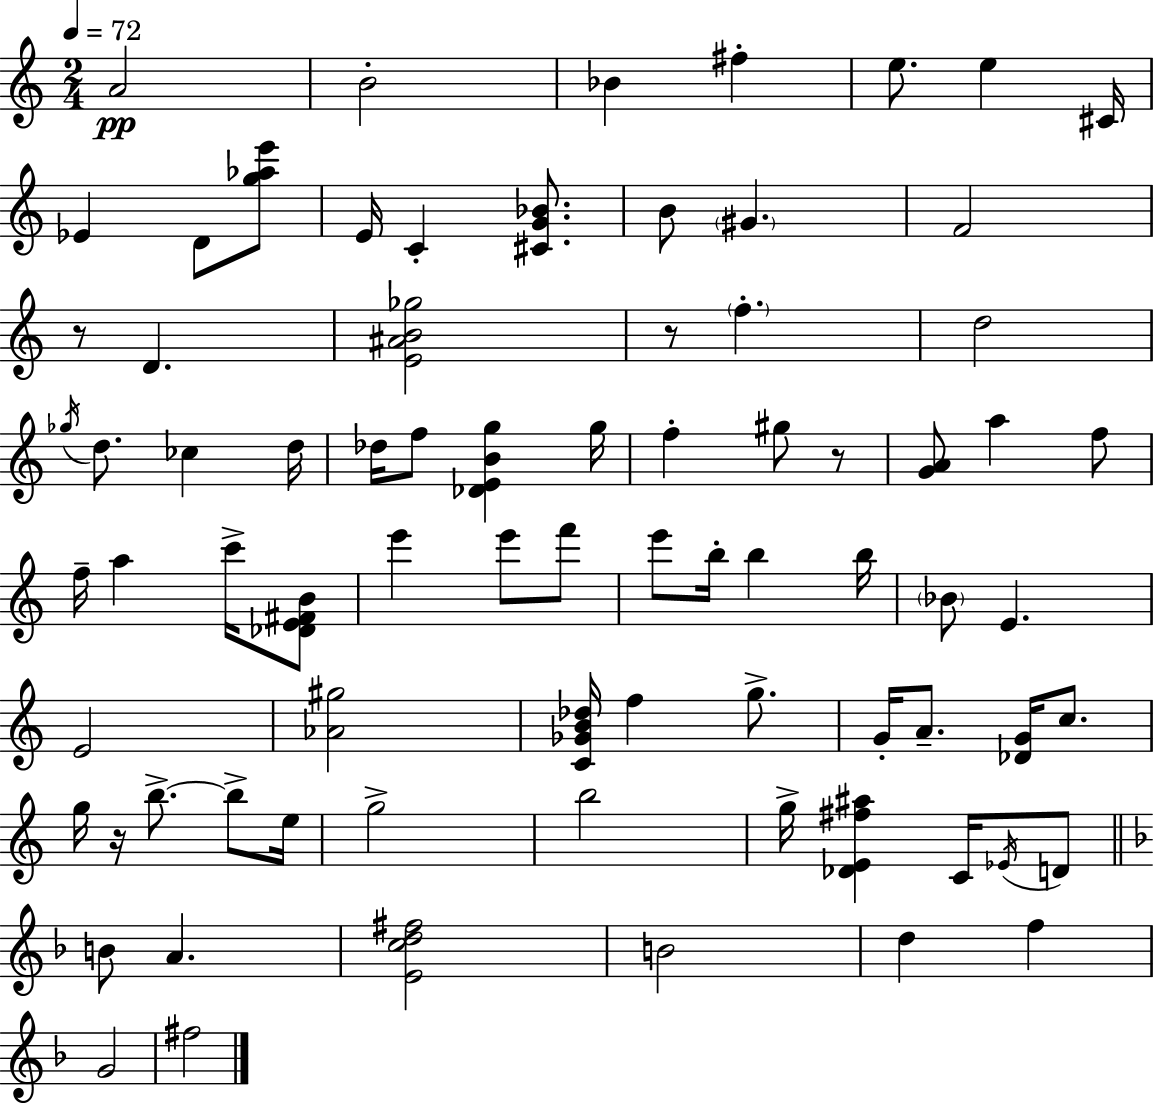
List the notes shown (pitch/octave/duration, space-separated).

A4/h B4/h Bb4/q F#5/q E5/e. E5/q C#4/s Eb4/q D4/e [G5,Ab5,E6]/e E4/s C4/q [C#4,G4,Bb4]/e. B4/e G#4/q. F4/h R/e D4/q. [E4,A#4,B4,Gb5]/h R/e F5/q. D5/h {Gb5/s} D5/e. Cb5/q D5/s Db5/s F5/e [Db4,E4,B4,G5]/q G5/s F5/q G#5/e R/e [G4,A4]/e A5/q F5/e F5/s A5/q C6/s [Db4,E4,F#4,B4]/e E6/q E6/e F6/e E6/e B5/s B5/q B5/s Bb4/e E4/q. E4/h [Ab4,G#5]/h [C4,Gb4,B4,Db5]/s F5/q G5/e. G4/s A4/e. [Db4,G4]/s C5/e. G5/s R/s B5/e. B5/e E5/s G5/h B5/h G5/s [Db4,E4,F#5,A#5]/q C4/s {Eb4/s} D4/e B4/e A4/q. [E4,C5,D5,F#5]/h B4/h D5/q F5/q G4/h F#5/h